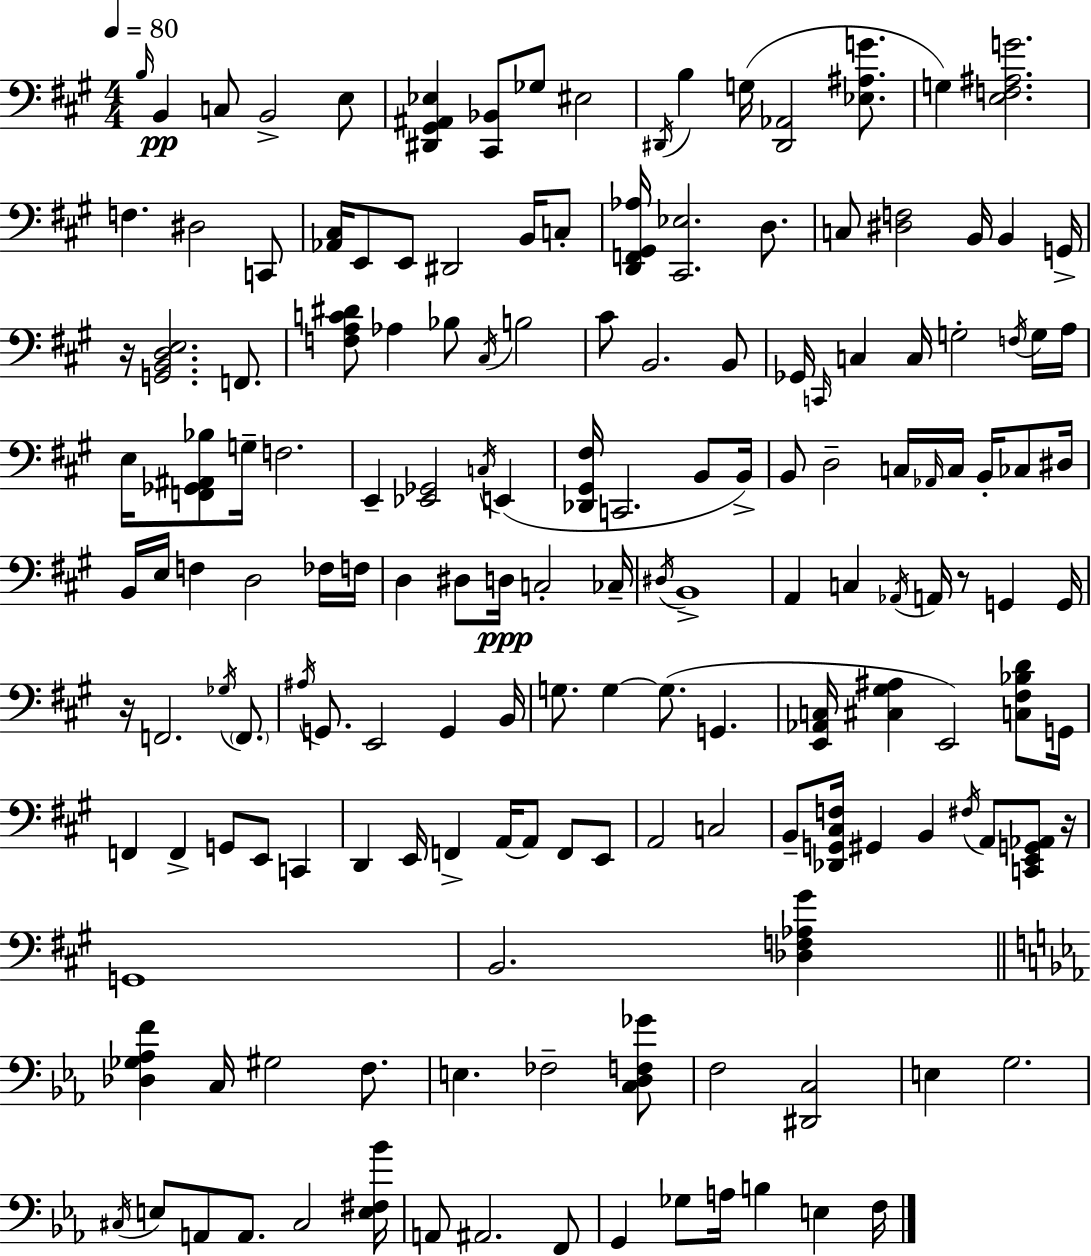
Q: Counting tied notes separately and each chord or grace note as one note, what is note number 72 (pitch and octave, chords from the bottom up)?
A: B2